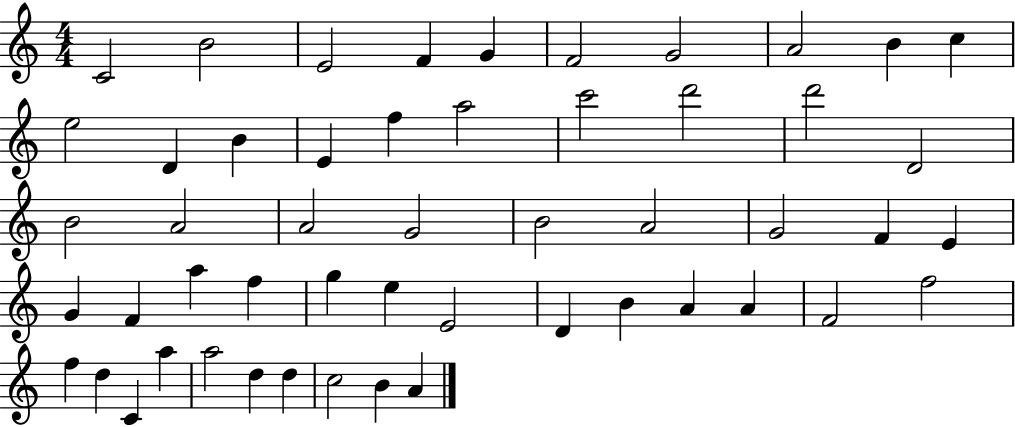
{
  \clef treble
  \numericTimeSignature
  \time 4/4
  \key c \major
  c'2 b'2 | e'2 f'4 g'4 | f'2 g'2 | a'2 b'4 c''4 | \break e''2 d'4 b'4 | e'4 f''4 a''2 | c'''2 d'''2 | d'''2 d'2 | \break b'2 a'2 | a'2 g'2 | b'2 a'2 | g'2 f'4 e'4 | \break g'4 f'4 a''4 f''4 | g''4 e''4 e'2 | d'4 b'4 a'4 a'4 | f'2 f''2 | \break f''4 d''4 c'4 a''4 | a''2 d''4 d''4 | c''2 b'4 a'4 | \bar "|."
}